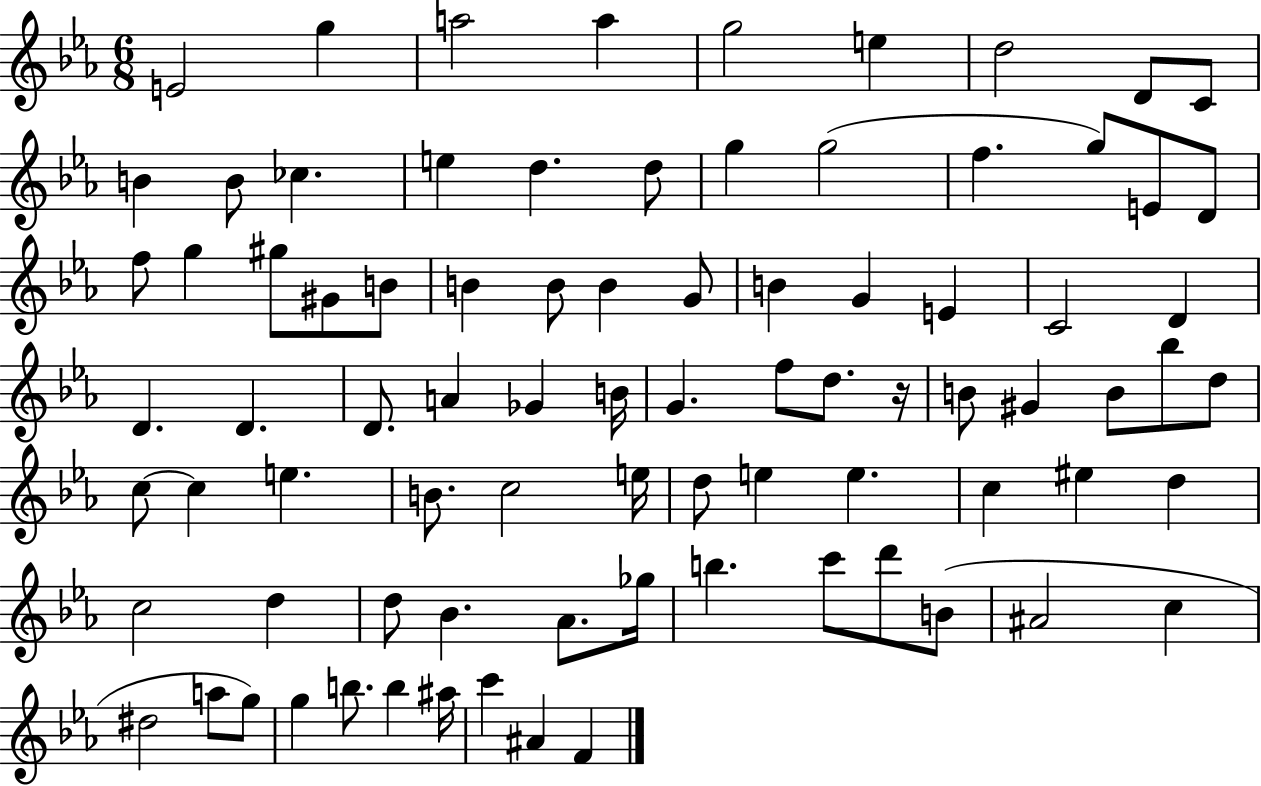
{
  \clef treble
  \numericTimeSignature
  \time 6/8
  \key ees \major
  e'2 g''4 | a''2 a''4 | g''2 e''4 | d''2 d'8 c'8 | \break b'4 b'8 ces''4. | e''4 d''4. d''8 | g''4 g''2( | f''4. g''8) e'8 d'8 | \break f''8 g''4 gis''8 gis'8 b'8 | b'4 b'8 b'4 g'8 | b'4 g'4 e'4 | c'2 d'4 | \break d'4. d'4. | d'8. a'4 ges'4 b'16 | g'4. f''8 d''8. r16 | b'8 gis'4 b'8 bes''8 d''8 | \break c''8~ c''4 e''4. | b'8. c''2 e''16 | d''8 e''4 e''4. | c''4 eis''4 d''4 | \break c''2 d''4 | d''8 bes'4. aes'8. ges''16 | b''4. c'''8 d'''8 b'8( | ais'2 c''4 | \break dis''2 a''8 g''8) | g''4 b''8. b''4 ais''16 | c'''4 ais'4 f'4 | \bar "|."
}